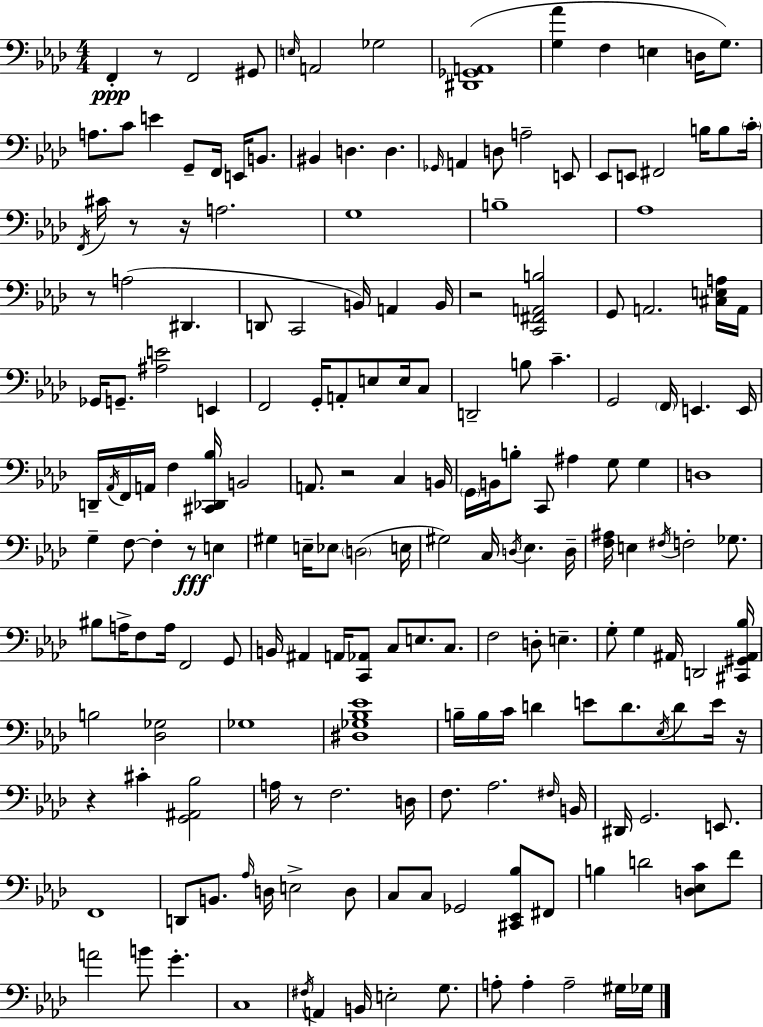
F2/q R/e F2/h G#2/e {E3/s} A2/h Gb3/h [D#2,Gb2,A2]/w [G3,Ab4]/q F3/q E3/q D3/s G3/e. A3/e. C4/e E4/q G2/e F2/s E2/s B2/e. B#2/q D3/q. D3/q. {Gb2/s} A2/q D3/e A3/h E2/e Eb2/e E2/e F#2/h B3/s B3/e C4/s {F2/s} C#4/s R/e R/s A3/h. G3/w B3/w Ab3/w R/e A3/h D#2/q. D2/e C2/h B2/s A2/q B2/s R/h [C2,F#2,A2,B3]/h G2/e A2/h. [C#3,E3,A3]/s A2/s Gb2/s G2/e. [A#3,E4]/h E2/q F2/h G2/s A2/e E3/e E3/s C3/e D2/h B3/e C4/q. G2/h F2/s E2/q. E2/s D2/s {Ab2/s} F2/s A2/s F3/q [C#2,Db2,Bb3]/s B2/h A2/e. R/h C3/q B2/s G2/s B2/s B3/e C2/e A#3/q G3/e G3/q D3/w G3/q F3/e F3/q R/e E3/q G#3/q E3/s Eb3/e D3/h E3/s G#3/h C3/s {D3/s} Eb3/q. D3/s [F3,A#3]/s E3/q {F#3/s} F3/h Gb3/e. B#3/e A3/s F3/e A3/s F2/h G2/e B2/s A#2/q A2/s [C2,Ab2]/e C3/e E3/e. C3/e. F3/h D3/e E3/q. G3/e G3/q A#2/s D2/h [C#2,G#2,A#2,Bb3]/s B3/h [Db3,Gb3]/h Gb3/w [D#3,Gb3,Bb3,Eb4]/w B3/s B3/s C4/s D4/q E4/e D4/e. {Eb3/s} D4/e E4/s R/s R/q C#4/q [G2,A#2,Bb3]/h A3/s R/e F3/h. D3/s F3/e. Ab3/h. {F#3/s} B2/s D#2/s G2/h. E2/e. F2/w D2/e B2/e. {Ab3/s} D3/s E3/h D3/e C3/e C3/e Gb2/h [C#2,Eb2,Bb3]/e F#2/e B3/q D4/h [D3,Eb3,C4]/e F4/e A4/h B4/e G4/q. C3/w {F#3/s} A2/q B2/s E3/h G3/e. A3/e A3/q A3/h G#3/s Gb3/s